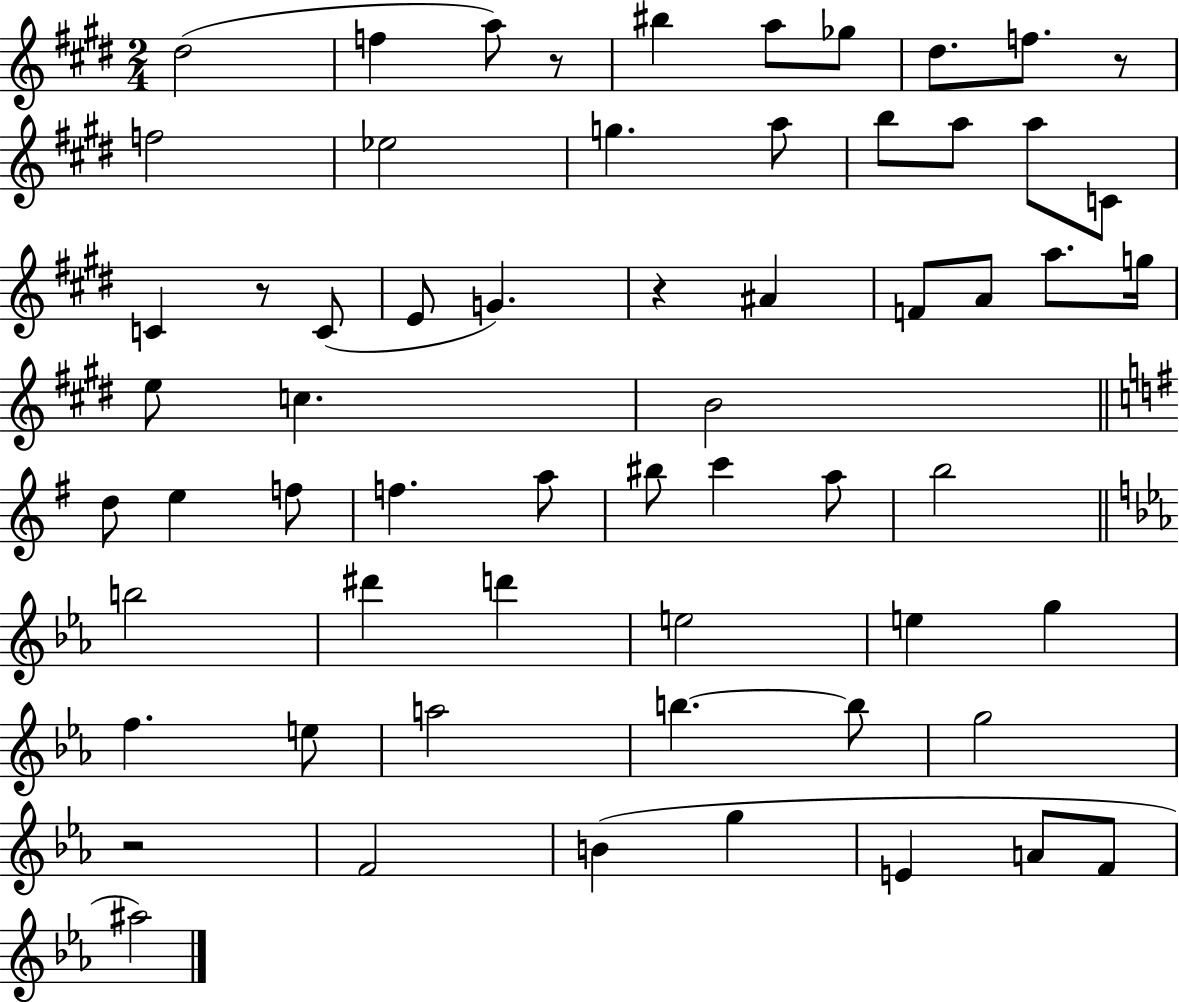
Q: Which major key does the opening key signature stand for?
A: E major